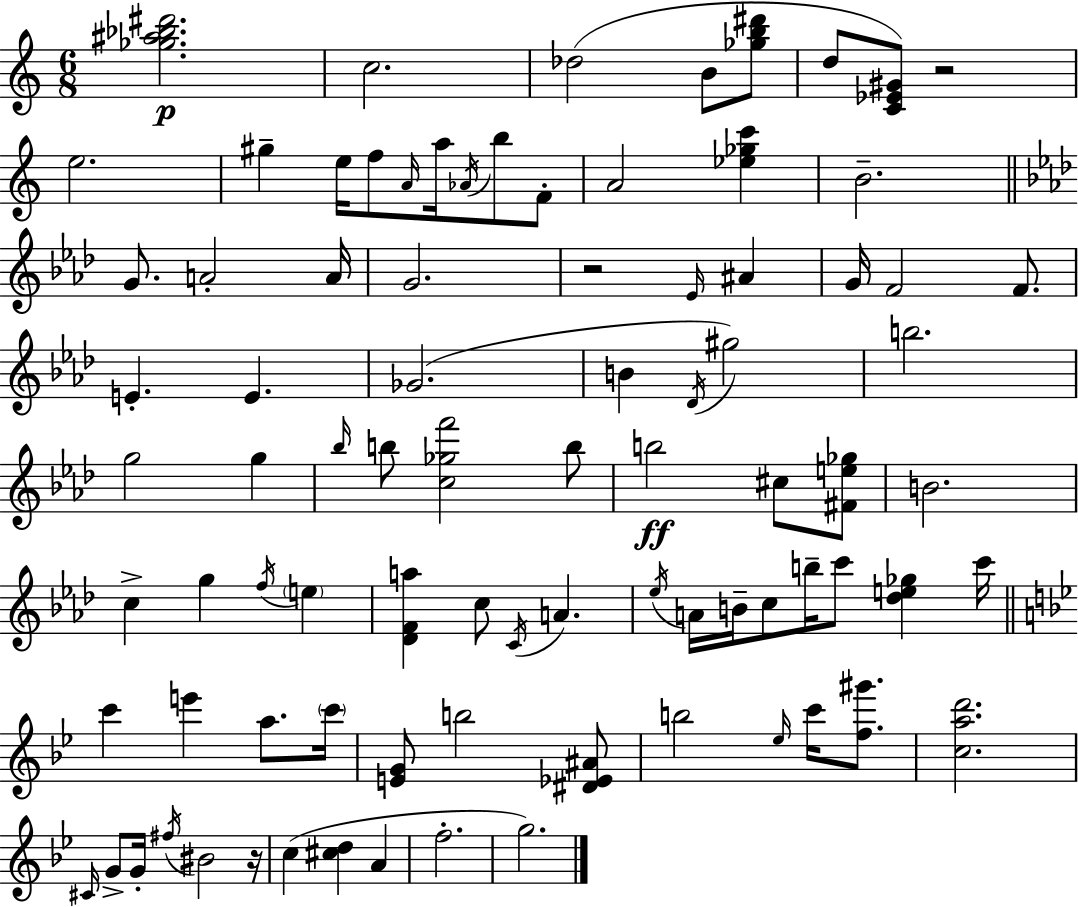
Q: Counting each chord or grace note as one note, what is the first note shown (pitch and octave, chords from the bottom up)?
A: [Gb5,A#5,Bb5,D#6]